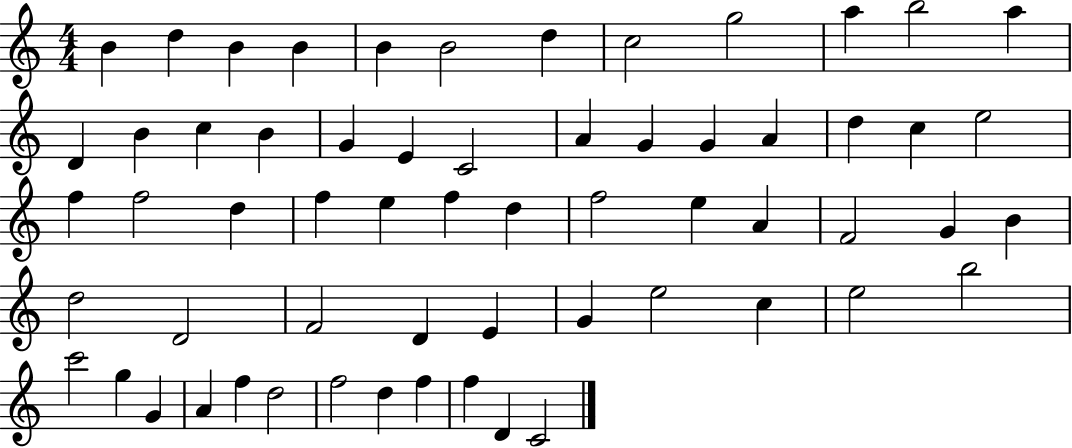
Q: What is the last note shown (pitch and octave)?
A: C4